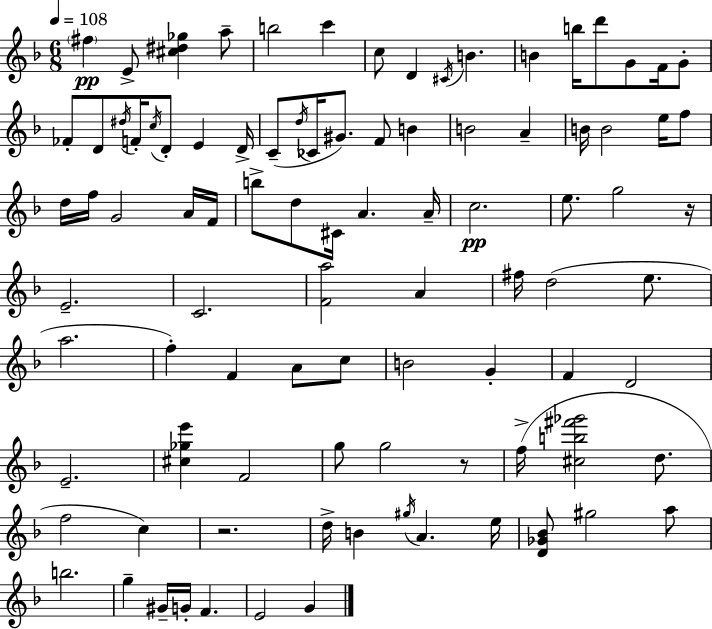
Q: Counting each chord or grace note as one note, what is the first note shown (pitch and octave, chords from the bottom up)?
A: F#5